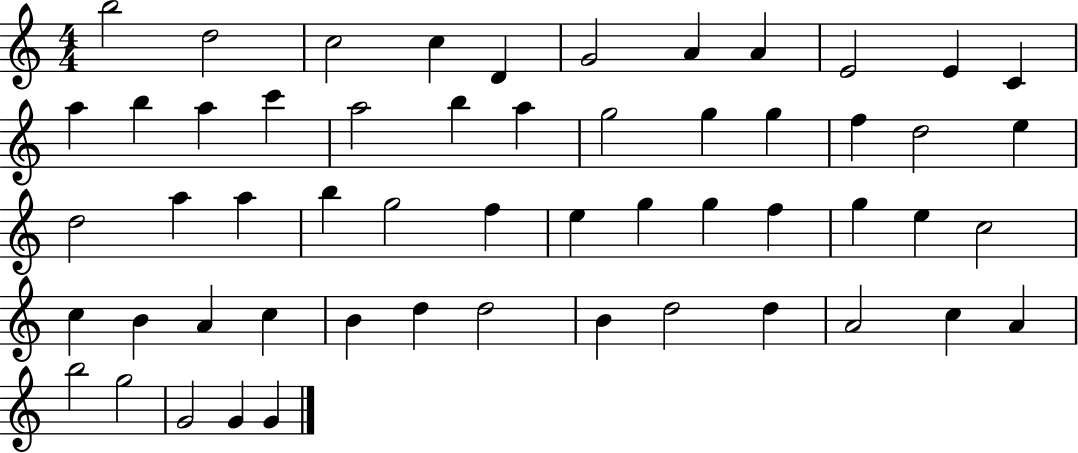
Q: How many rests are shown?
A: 0